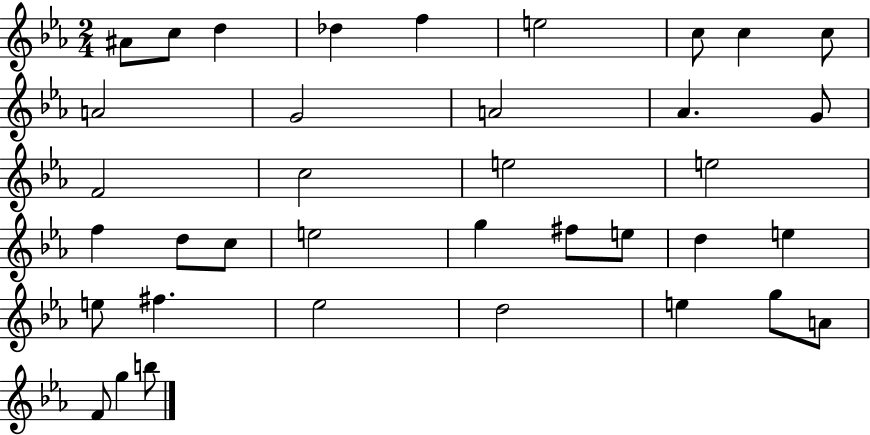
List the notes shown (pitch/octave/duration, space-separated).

A#4/e C5/e D5/q Db5/q F5/q E5/h C5/e C5/q C5/e A4/h G4/h A4/h Ab4/q. G4/e F4/h C5/h E5/h E5/h F5/q D5/e C5/e E5/h G5/q F#5/e E5/e D5/q E5/q E5/e F#5/q. Eb5/h D5/h E5/q G5/e A4/e F4/e G5/q B5/e